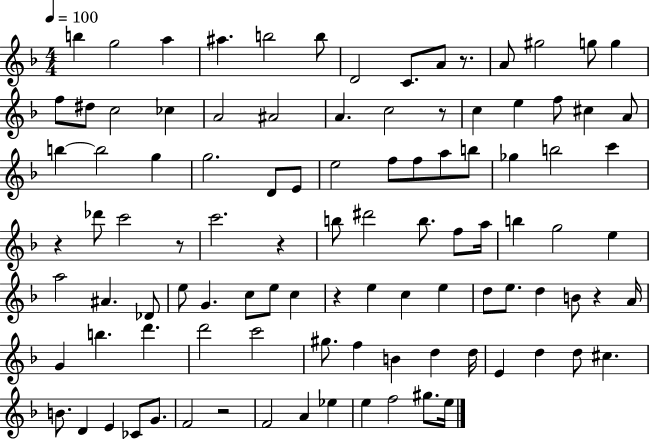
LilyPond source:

{
  \clef treble
  \numericTimeSignature
  \time 4/4
  \key f \major
  \tempo 4 = 100
  b''4 g''2 a''4 | ais''4. b''2 b''8 | d'2 c'8. a'8 r8. | a'8 gis''2 g''8 g''4 | \break f''8 dis''8 c''2 ces''4 | a'2 ais'2 | a'4. c''2 r8 | c''4 e''4 f''8 cis''4 a'8 | \break b''4~ b''2 g''4 | g''2. d'8 e'8 | e''2 f''8 f''8 a''8 b''8 | ges''4 b''2 c'''4 | \break r4 des'''8 c'''2 r8 | c'''2. r4 | b''8 dis'''2 b''8. f''8 a''16 | b''4 g''2 e''4 | \break a''2 ais'4. des'8 | e''8 g'4. c''8 e''8 c''4 | r4 e''4 c''4 e''4 | d''8 e''8. d''4 b'8 r4 a'16 | \break g'4 b''4. d'''4. | d'''2 c'''2 | gis''8. f''4 b'4 d''4 d''16 | e'4 d''4 d''8 cis''4. | \break b'8. d'4 e'4 ces'8 g'8. | f'2 r2 | f'2 a'4 ees''4 | e''4 f''2 gis''8. e''16 | \break \bar "|."
}